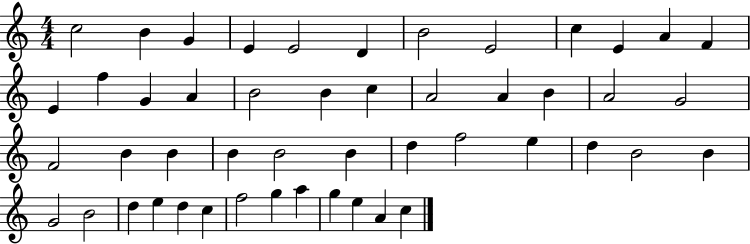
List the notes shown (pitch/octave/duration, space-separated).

C5/h B4/q G4/q E4/q E4/h D4/q B4/h E4/h C5/q E4/q A4/q F4/q E4/q F5/q G4/q A4/q B4/h B4/q C5/q A4/h A4/q B4/q A4/h G4/h F4/h B4/q B4/q B4/q B4/h B4/q D5/q F5/h E5/q D5/q B4/h B4/q G4/h B4/h D5/q E5/q D5/q C5/q F5/h G5/q A5/q G5/q E5/q A4/q C5/q